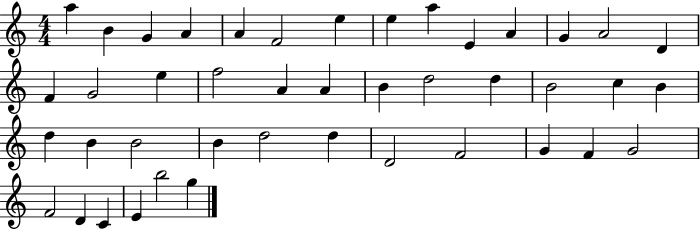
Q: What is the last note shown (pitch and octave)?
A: G5